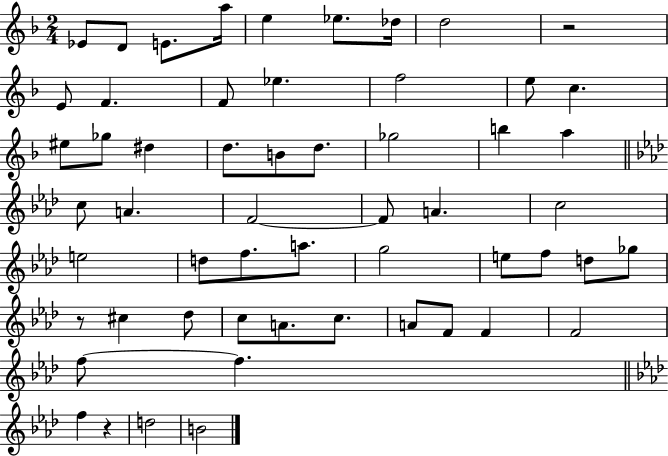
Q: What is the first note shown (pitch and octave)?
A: Eb4